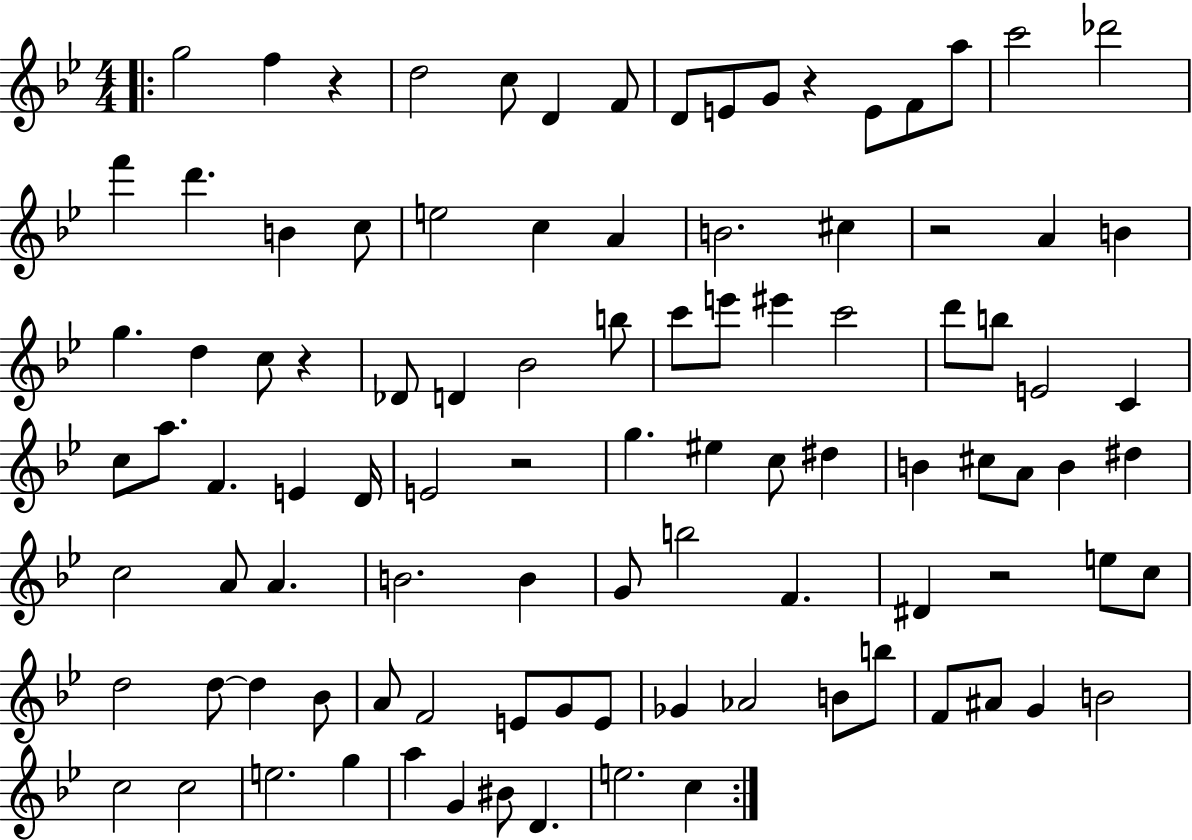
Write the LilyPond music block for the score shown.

{
  \clef treble
  \numericTimeSignature
  \time 4/4
  \key bes \major
  \repeat volta 2 { \bar ".|:" g''2 f''4 r4 | d''2 c''8 d'4 f'8 | d'8 e'8 g'8 r4 e'8 f'8 a''8 | c'''2 des'''2 | \break f'''4 d'''4. b'4 c''8 | e''2 c''4 a'4 | b'2. cis''4 | r2 a'4 b'4 | \break g''4. d''4 c''8 r4 | des'8 d'4 bes'2 b''8 | c'''8 e'''8 eis'''4 c'''2 | d'''8 b''8 e'2 c'4 | \break c''8 a''8. f'4. e'4 d'16 | e'2 r2 | g''4. eis''4 c''8 dis''4 | b'4 cis''8 a'8 b'4 dis''4 | \break c''2 a'8 a'4. | b'2. b'4 | g'8 b''2 f'4. | dis'4 r2 e''8 c''8 | \break d''2 d''8~ d''4 bes'8 | a'8 f'2 e'8 g'8 e'8 | ges'4 aes'2 b'8 b''8 | f'8 ais'8 g'4 b'2 | \break c''2 c''2 | e''2. g''4 | a''4 g'4 bis'8 d'4. | e''2. c''4 | \break }
}